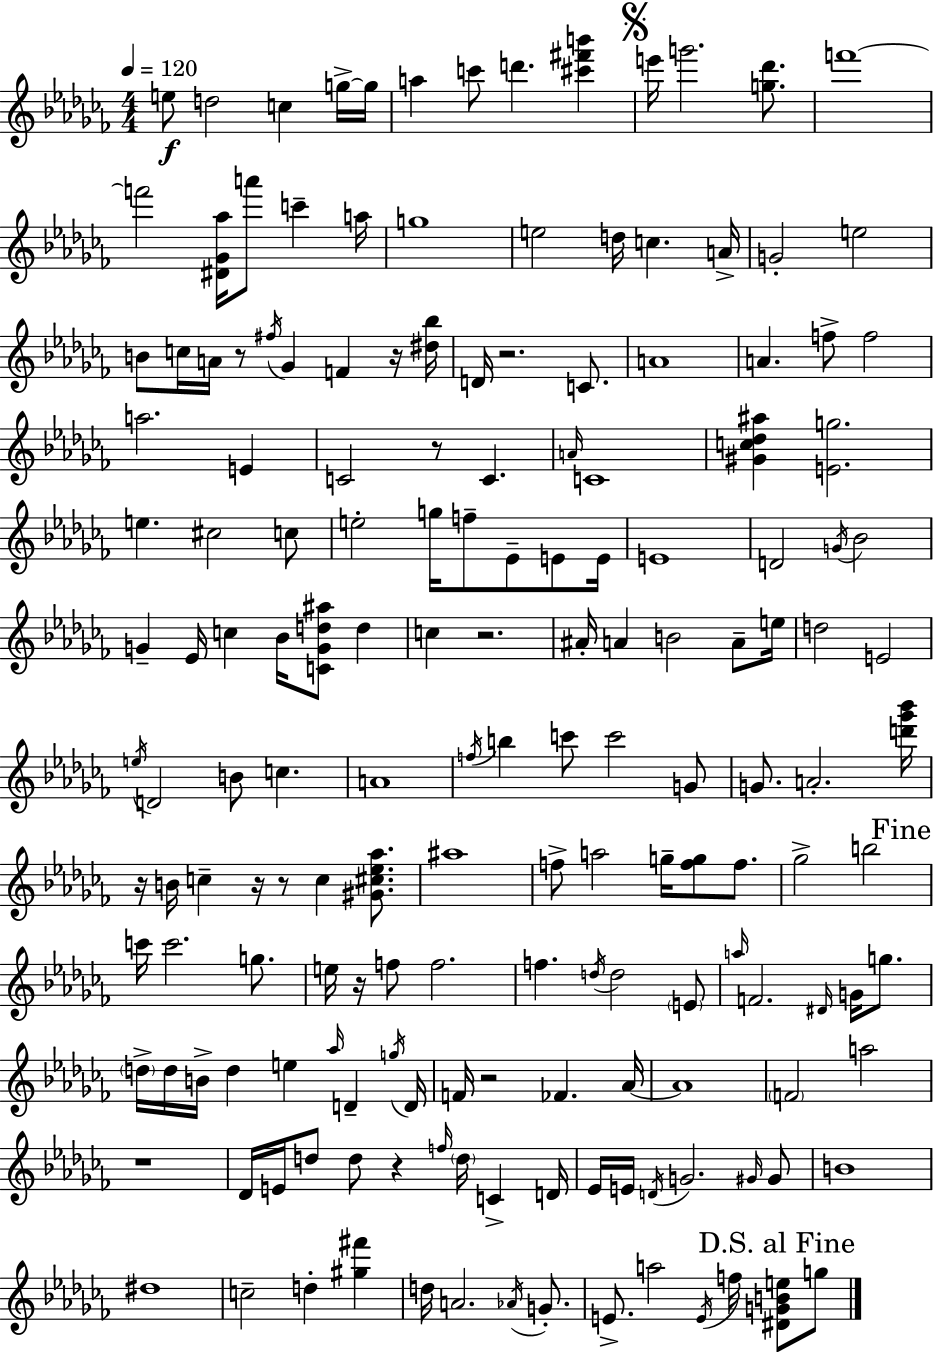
E5/e D5/h C5/q G5/s G5/s A5/q C6/e D6/q. [C#6,F#6,B6]/q E6/s G6/h. [G5,Db6]/e. F6/w F6/h [D#4,Gb4,Ab5]/s A6/e C6/q A5/s G5/w E5/h D5/s C5/q. A4/s G4/h E5/h B4/e C5/s A4/s R/e {F#5/s} Gb4/q F4/q R/s [D#5,Bb5]/s D4/s R/h. C4/e. A4/w A4/q. F5/e F5/h A5/h. E4/q C4/h R/e C4/q. {A4/s} C4/w [G#4,C5,Db5,A#5]/q [E4,G5]/h. E5/q. C#5/h C5/e E5/h G5/s F5/e Eb4/e E4/e E4/s E4/w D4/h {G4/s} Bb4/h G4/q Eb4/s C5/q Bb4/s [C4,G4,D5,A#5]/e D5/q C5/q R/h. A#4/s A4/q B4/h A4/e E5/s D5/h E4/h {E5/s} D4/h B4/e C5/q. A4/w {F5/s} B5/q C6/e C6/h G4/e G4/e. A4/h. [D6,Gb6,Bb6]/s R/s B4/s C5/q R/s R/e C5/q [G#4,C#5,Eb5,Ab5]/e. A#5/w F5/e A5/h G5/s [F5,G5]/e F5/e. Gb5/h B5/h C6/s C6/h. G5/e. E5/s R/s F5/e F5/h. F5/q. {D5/s} D5/h E4/e {A5/s} F4/h. {D#4/s} G4/s G5/e. D5/s D5/s B4/s D5/q E5/q {Ab5/s} D4/q {G5/s} D4/s F4/s R/h Fb4/q. Ab4/s Ab4/w F4/h A5/h R/w Db4/s E4/s D5/e D5/e R/q {F5/s} D5/s C4/q D4/s Eb4/s E4/s {D4/s} G4/h. {G#4/s} G#4/e B4/w D#5/w C5/h D5/q [G#5,F#6]/q D5/s A4/h. {Ab4/s} G4/e. E4/e. A5/h {E4/s} F5/s [D#4,G4,B4,E5]/e G5/e